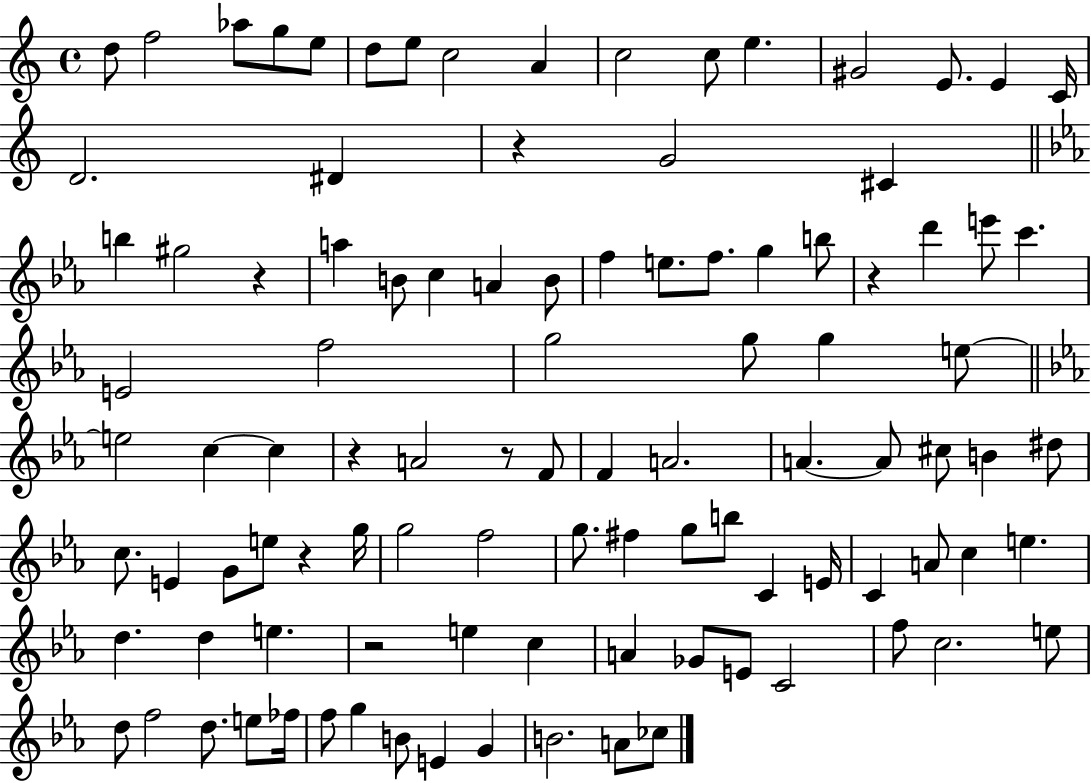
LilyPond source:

{
  \clef treble
  \time 4/4
  \defaultTimeSignature
  \key c \major
  d''8 f''2 aes''8 g''8 e''8 | d''8 e''8 c''2 a'4 | c''2 c''8 e''4. | gis'2 e'8. e'4 c'16 | \break d'2. dis'4 | r4 g'2 cis'4 | \bar "||" \break \key c \minor b''4 gis''2 r4 | a''4 b'8 c''4 a'4 b'8 | f''4 e''8. f''8. g''4 b''8 | r4 d'''4 e'''8 c'''4. | \break e'2 f''2 | g''2 g''8 g''4 e''8~ | \bar "||" \break \key c \minor e''2 c''4~ c''4 | r4 a'2 r8 f'8 | f'4 a'2. | a'4.~ a'8 cis''8 b'4 dis''8 | \break c''8. e'4 g'8 e''8 r4 g''16 | g''2 f''2 | g''8. fis''4 g''8 b''8 c'4 e'16 | c'4 a'8 c''4 e''4. | \break d''4. d''4 e''4. | r2 e''4 c''4 | a'4 ges'8 e'8 c'2 | f''8 c''2. e''8 | \break d''8 f''2 d''8. e''8 fes''16 | f''8 g''4 b'8 e'4 g'4 | b'2. a'8 ces''8 | \bar "|."
}